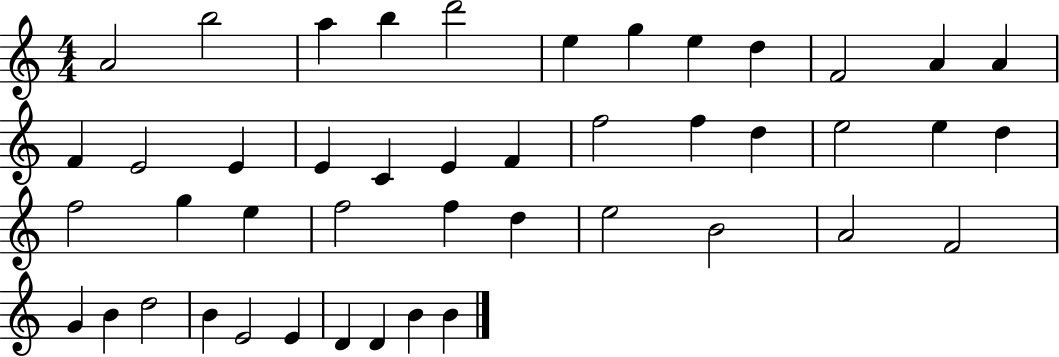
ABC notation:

X:1
T:
M:4/4
L:1/8
K:C
A4 b4 | a2 b2 d'4 | e2 g2 e2 d2 | F4 A2 A2 |
F2 E4 E2 | E2 C2 E2 F2 | f4 f2 d2 | e4 e2 d2 |
f4 g2 e2 | f4 f2 d2 | e4 B4 | A4 F4 |
G2 B2 d4 | B2 E4 E2 | D2 D2 B2 B2 |]